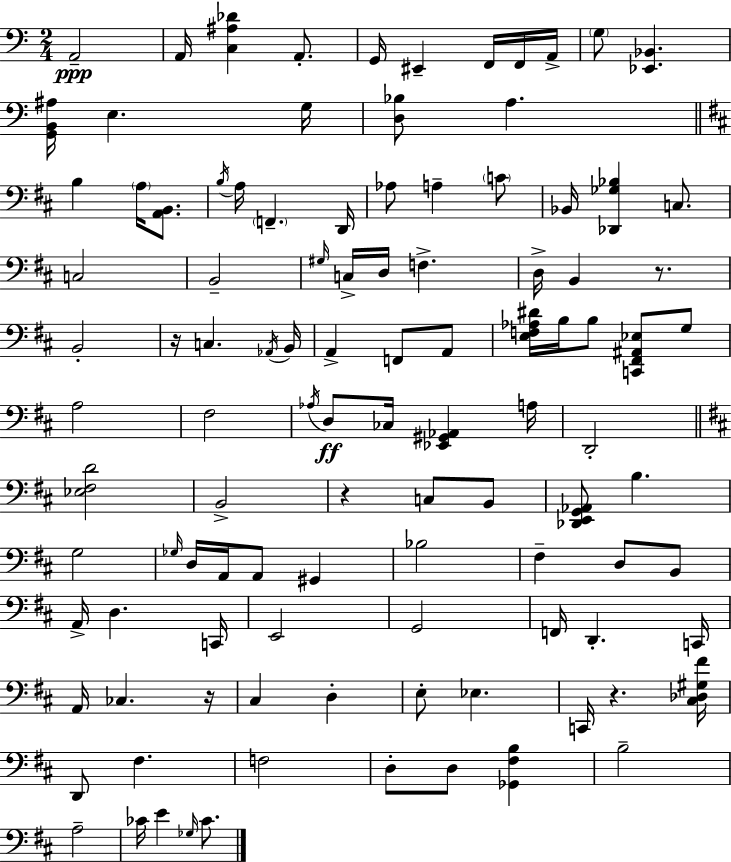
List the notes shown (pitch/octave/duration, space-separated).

A2/h A2/s [C3,A#3,Db4]/q A2/e. G2/s E#2/q F2/s F2/s A2/s G3/e [Eb2,Bb2]/q. [G2,B2,A#3]/s E3/q. G3/s [D3,Bb3]/e A3/q. B3/q A3/s [A2,B2]/e. {B3/s} A3/s F2/q. D2/s Ab3/e A3/q C4/e Bb2/s [Db2,Gb3,Bb3]/q C3/e. C3/h B2/h {G#3/s} C3/s D3/s F3/q. D3/s B2/q R/e. B2/h R/s C3/q. {Ab2/s} B2/s A2/q F2/e A2/e [E3,F3,Ab3,D#4]/s B3/s B3/e [C2,F#2,A#2,Eb3]/e G3/e A3/h F#3/h {Ab3/s} D3/e Cb3/s [Eb2,G#2,Ab2]/q A3/s D2/h [Eb3,F#3,D4]/h B2/h R/q C3/e B2/e [Db2,E2,G2,Ab2]/e B3/q. G3/h {Gb3/s} D3/s A2/s A2/e G#2/q Bb3/h F#3/q D3/e B2/e A2/s D3/q. C2/s E2/h G2/h F2/s D2/q. C2/s A2/s Cb3/q. R/s C#3/q D3/q E3/e Eb3/q. C2/s R/q. [C#3,Db3,G#3,F#4]/s D2/e F#3/q. F3/h D3/e D3/e [Gb2,F#3,B3]/q B3/h A3/h Cb4/s E4/q {Gb3/s} Cb4/e.